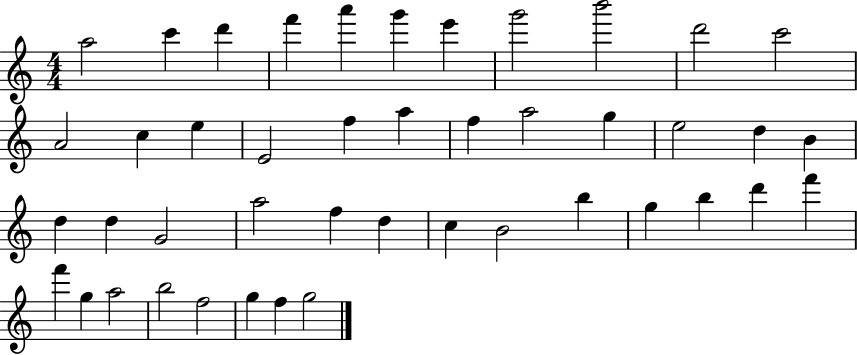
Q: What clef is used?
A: treble